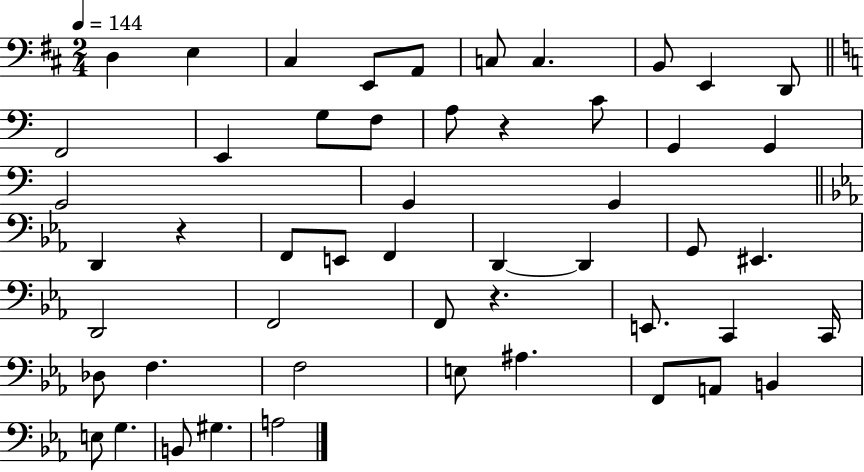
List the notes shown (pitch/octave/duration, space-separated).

D3/q E3/q C#3/q E2/e A2/e C3/e C3/q. B2/e E2/q D2/e F2/h E2/q G3/e F3/e A3/e R/q C4/e G2/q G2/q G2/h G2/q G2/q D2/q R/q F2/e E2/e F2/q D2/q D2/q G2/e E#2/q. D2/h F2/h F2/e R/q. E2/e. C2/q C2/s Db3/e F3/q. F3/h E3/e A#3/q. F2/e A2/e B2/q E3/e G3/q. B2/e G#3/q. A3/h